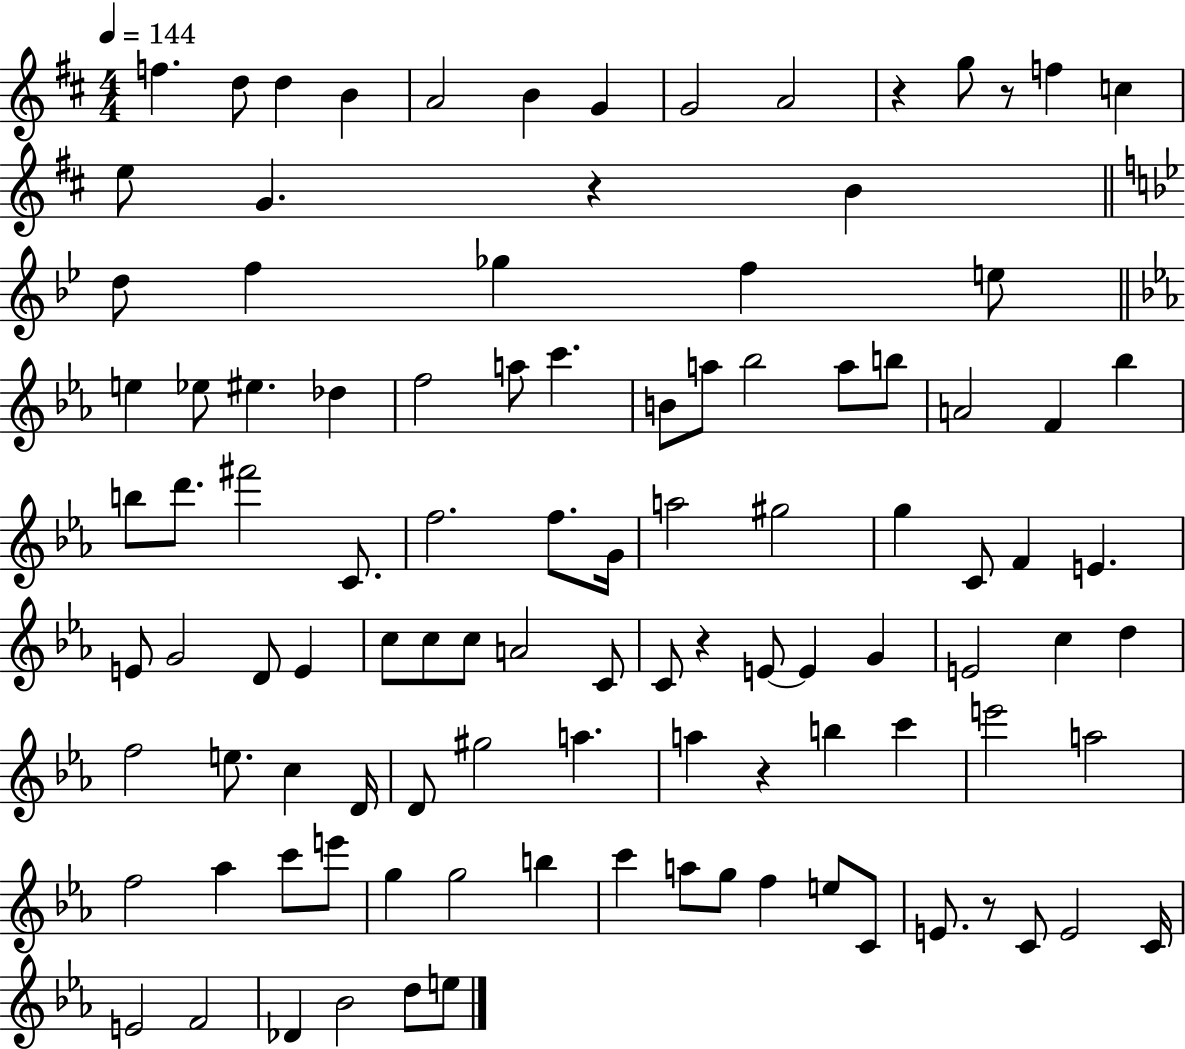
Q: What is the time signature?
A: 4/4